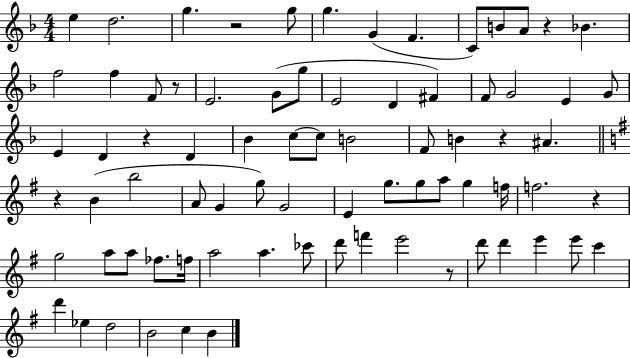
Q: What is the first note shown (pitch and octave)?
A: E5